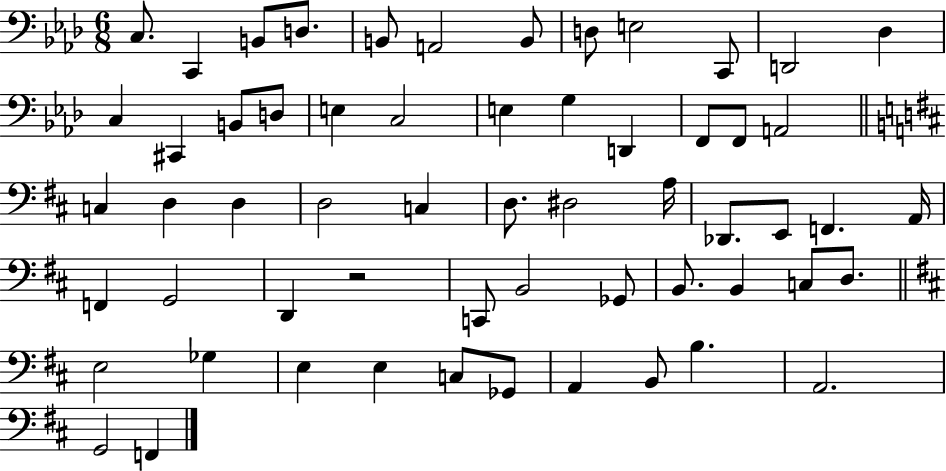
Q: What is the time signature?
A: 6/8